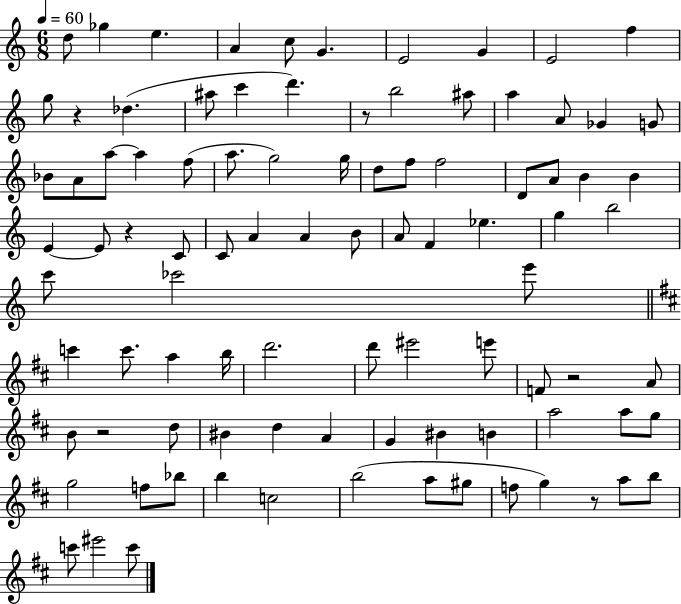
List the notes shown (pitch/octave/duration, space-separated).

D5/e Gb5/q E5/q. A4/q C5/e G4/q. E4/h G4/q E4/h F5/q G5/e R/q Db5/q. A#5/e C6/q D6/q. R/e B5/h A#5/e A5/q A4/e Gb4/q G4/e Bb4/e A4/e A5/e A5/q F5/e A5/e. G5/h G5/s D5/e F5/e F5/h D4/e A4/e B4/q B4/q E4/q E4/e R/q C4/e C4/e A4/q A4/q B4/e A4/e F4/q Eb5/q. G5/q B5/h C6/e Cb6/h E6/e C6/q C6/e. A5/q B5/s D6/h. D6/e E#6/h E6/e F4/e R/h A4/e B4/e R/h D5/e B#4/q D5/q A4/q G4/q B#4/q B4/q A5/h A5/e G5/e G5/h F5/e Bb5/e B5/q C5/h B5/h A5/e G#5/e F5/e G5/q R/e A5/e B5/e C6/e E#6/h C6/e